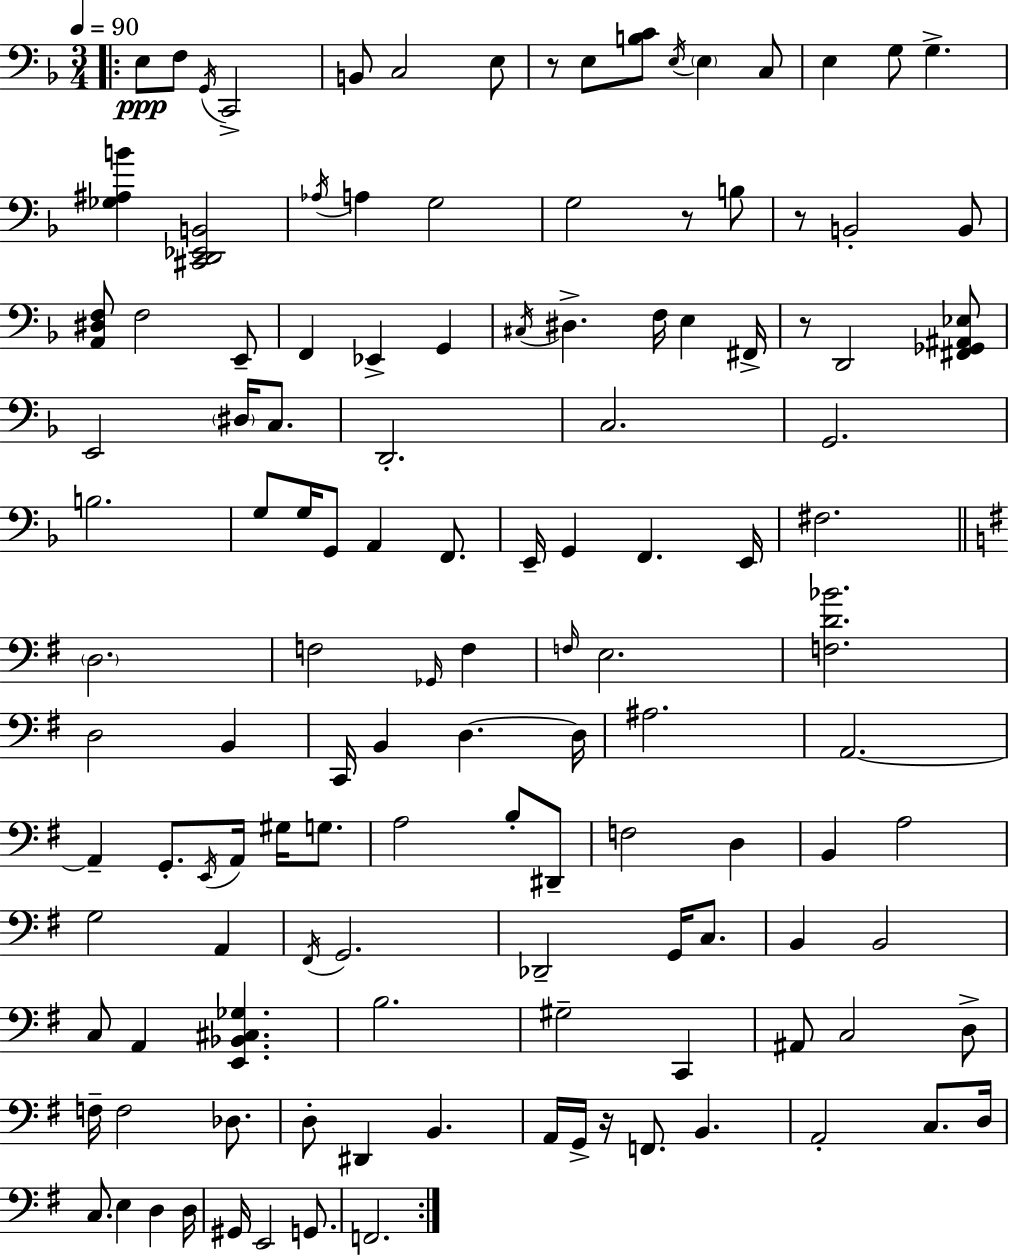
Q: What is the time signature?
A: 3/4